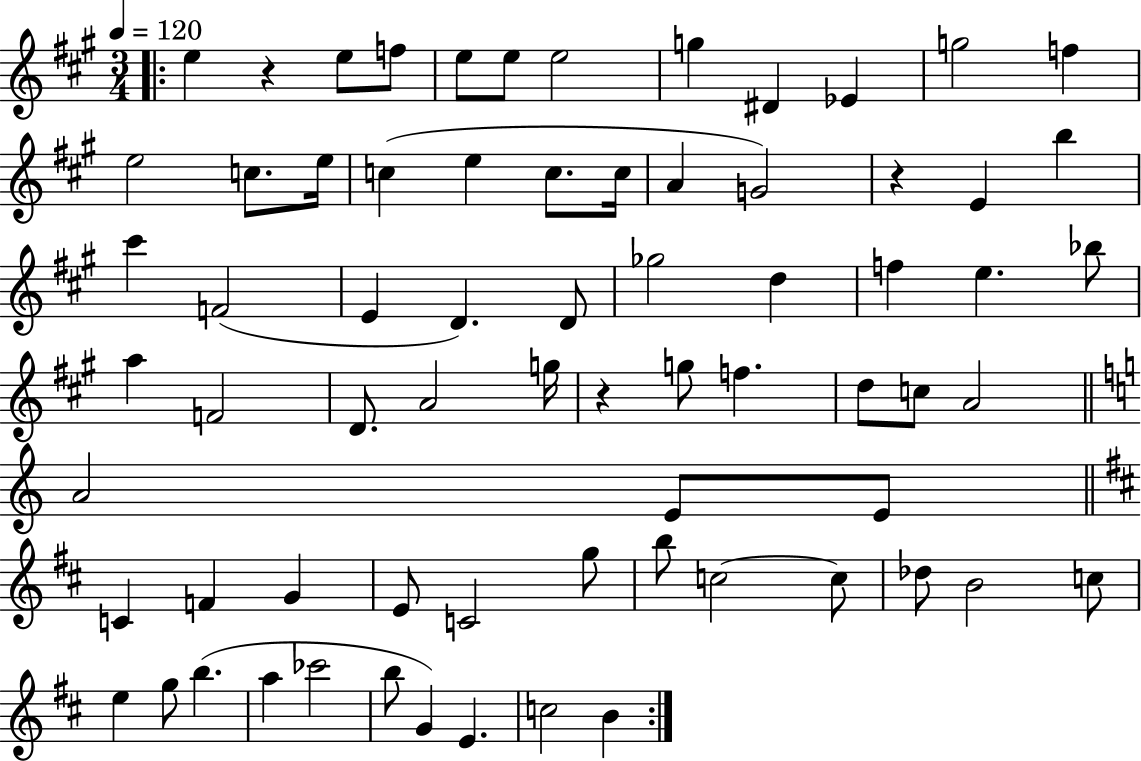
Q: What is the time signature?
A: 3/4